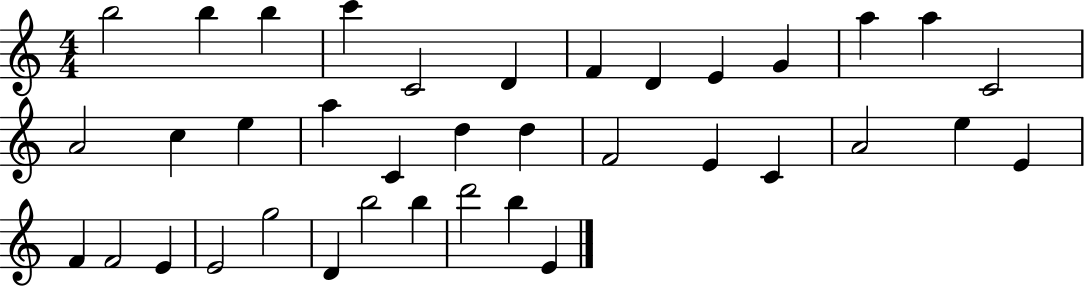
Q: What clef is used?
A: treble